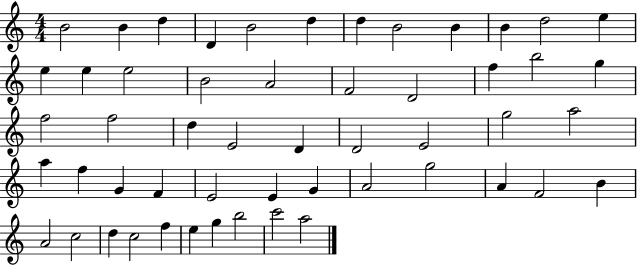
B4/h B4/q D5/q D4/q B4/h D5/q D5/q B4/h B4/q B4/q D5/h E5/q E5/q E5/q E5/h B4/h A4/h F4/h D4/h F5/q B5/h G5/q F5/h F5/h D5/q E4/h D4/q D4/h E4/h G5/h A5/h A5/q F5/q G4/q F4/q E4/h E4/q G4/q A4/h G5/h A4/q F4/h B4/q A4/h C5/h D5/q C5/h F5/q E5/q G5/q B5/h C6/h A5/h